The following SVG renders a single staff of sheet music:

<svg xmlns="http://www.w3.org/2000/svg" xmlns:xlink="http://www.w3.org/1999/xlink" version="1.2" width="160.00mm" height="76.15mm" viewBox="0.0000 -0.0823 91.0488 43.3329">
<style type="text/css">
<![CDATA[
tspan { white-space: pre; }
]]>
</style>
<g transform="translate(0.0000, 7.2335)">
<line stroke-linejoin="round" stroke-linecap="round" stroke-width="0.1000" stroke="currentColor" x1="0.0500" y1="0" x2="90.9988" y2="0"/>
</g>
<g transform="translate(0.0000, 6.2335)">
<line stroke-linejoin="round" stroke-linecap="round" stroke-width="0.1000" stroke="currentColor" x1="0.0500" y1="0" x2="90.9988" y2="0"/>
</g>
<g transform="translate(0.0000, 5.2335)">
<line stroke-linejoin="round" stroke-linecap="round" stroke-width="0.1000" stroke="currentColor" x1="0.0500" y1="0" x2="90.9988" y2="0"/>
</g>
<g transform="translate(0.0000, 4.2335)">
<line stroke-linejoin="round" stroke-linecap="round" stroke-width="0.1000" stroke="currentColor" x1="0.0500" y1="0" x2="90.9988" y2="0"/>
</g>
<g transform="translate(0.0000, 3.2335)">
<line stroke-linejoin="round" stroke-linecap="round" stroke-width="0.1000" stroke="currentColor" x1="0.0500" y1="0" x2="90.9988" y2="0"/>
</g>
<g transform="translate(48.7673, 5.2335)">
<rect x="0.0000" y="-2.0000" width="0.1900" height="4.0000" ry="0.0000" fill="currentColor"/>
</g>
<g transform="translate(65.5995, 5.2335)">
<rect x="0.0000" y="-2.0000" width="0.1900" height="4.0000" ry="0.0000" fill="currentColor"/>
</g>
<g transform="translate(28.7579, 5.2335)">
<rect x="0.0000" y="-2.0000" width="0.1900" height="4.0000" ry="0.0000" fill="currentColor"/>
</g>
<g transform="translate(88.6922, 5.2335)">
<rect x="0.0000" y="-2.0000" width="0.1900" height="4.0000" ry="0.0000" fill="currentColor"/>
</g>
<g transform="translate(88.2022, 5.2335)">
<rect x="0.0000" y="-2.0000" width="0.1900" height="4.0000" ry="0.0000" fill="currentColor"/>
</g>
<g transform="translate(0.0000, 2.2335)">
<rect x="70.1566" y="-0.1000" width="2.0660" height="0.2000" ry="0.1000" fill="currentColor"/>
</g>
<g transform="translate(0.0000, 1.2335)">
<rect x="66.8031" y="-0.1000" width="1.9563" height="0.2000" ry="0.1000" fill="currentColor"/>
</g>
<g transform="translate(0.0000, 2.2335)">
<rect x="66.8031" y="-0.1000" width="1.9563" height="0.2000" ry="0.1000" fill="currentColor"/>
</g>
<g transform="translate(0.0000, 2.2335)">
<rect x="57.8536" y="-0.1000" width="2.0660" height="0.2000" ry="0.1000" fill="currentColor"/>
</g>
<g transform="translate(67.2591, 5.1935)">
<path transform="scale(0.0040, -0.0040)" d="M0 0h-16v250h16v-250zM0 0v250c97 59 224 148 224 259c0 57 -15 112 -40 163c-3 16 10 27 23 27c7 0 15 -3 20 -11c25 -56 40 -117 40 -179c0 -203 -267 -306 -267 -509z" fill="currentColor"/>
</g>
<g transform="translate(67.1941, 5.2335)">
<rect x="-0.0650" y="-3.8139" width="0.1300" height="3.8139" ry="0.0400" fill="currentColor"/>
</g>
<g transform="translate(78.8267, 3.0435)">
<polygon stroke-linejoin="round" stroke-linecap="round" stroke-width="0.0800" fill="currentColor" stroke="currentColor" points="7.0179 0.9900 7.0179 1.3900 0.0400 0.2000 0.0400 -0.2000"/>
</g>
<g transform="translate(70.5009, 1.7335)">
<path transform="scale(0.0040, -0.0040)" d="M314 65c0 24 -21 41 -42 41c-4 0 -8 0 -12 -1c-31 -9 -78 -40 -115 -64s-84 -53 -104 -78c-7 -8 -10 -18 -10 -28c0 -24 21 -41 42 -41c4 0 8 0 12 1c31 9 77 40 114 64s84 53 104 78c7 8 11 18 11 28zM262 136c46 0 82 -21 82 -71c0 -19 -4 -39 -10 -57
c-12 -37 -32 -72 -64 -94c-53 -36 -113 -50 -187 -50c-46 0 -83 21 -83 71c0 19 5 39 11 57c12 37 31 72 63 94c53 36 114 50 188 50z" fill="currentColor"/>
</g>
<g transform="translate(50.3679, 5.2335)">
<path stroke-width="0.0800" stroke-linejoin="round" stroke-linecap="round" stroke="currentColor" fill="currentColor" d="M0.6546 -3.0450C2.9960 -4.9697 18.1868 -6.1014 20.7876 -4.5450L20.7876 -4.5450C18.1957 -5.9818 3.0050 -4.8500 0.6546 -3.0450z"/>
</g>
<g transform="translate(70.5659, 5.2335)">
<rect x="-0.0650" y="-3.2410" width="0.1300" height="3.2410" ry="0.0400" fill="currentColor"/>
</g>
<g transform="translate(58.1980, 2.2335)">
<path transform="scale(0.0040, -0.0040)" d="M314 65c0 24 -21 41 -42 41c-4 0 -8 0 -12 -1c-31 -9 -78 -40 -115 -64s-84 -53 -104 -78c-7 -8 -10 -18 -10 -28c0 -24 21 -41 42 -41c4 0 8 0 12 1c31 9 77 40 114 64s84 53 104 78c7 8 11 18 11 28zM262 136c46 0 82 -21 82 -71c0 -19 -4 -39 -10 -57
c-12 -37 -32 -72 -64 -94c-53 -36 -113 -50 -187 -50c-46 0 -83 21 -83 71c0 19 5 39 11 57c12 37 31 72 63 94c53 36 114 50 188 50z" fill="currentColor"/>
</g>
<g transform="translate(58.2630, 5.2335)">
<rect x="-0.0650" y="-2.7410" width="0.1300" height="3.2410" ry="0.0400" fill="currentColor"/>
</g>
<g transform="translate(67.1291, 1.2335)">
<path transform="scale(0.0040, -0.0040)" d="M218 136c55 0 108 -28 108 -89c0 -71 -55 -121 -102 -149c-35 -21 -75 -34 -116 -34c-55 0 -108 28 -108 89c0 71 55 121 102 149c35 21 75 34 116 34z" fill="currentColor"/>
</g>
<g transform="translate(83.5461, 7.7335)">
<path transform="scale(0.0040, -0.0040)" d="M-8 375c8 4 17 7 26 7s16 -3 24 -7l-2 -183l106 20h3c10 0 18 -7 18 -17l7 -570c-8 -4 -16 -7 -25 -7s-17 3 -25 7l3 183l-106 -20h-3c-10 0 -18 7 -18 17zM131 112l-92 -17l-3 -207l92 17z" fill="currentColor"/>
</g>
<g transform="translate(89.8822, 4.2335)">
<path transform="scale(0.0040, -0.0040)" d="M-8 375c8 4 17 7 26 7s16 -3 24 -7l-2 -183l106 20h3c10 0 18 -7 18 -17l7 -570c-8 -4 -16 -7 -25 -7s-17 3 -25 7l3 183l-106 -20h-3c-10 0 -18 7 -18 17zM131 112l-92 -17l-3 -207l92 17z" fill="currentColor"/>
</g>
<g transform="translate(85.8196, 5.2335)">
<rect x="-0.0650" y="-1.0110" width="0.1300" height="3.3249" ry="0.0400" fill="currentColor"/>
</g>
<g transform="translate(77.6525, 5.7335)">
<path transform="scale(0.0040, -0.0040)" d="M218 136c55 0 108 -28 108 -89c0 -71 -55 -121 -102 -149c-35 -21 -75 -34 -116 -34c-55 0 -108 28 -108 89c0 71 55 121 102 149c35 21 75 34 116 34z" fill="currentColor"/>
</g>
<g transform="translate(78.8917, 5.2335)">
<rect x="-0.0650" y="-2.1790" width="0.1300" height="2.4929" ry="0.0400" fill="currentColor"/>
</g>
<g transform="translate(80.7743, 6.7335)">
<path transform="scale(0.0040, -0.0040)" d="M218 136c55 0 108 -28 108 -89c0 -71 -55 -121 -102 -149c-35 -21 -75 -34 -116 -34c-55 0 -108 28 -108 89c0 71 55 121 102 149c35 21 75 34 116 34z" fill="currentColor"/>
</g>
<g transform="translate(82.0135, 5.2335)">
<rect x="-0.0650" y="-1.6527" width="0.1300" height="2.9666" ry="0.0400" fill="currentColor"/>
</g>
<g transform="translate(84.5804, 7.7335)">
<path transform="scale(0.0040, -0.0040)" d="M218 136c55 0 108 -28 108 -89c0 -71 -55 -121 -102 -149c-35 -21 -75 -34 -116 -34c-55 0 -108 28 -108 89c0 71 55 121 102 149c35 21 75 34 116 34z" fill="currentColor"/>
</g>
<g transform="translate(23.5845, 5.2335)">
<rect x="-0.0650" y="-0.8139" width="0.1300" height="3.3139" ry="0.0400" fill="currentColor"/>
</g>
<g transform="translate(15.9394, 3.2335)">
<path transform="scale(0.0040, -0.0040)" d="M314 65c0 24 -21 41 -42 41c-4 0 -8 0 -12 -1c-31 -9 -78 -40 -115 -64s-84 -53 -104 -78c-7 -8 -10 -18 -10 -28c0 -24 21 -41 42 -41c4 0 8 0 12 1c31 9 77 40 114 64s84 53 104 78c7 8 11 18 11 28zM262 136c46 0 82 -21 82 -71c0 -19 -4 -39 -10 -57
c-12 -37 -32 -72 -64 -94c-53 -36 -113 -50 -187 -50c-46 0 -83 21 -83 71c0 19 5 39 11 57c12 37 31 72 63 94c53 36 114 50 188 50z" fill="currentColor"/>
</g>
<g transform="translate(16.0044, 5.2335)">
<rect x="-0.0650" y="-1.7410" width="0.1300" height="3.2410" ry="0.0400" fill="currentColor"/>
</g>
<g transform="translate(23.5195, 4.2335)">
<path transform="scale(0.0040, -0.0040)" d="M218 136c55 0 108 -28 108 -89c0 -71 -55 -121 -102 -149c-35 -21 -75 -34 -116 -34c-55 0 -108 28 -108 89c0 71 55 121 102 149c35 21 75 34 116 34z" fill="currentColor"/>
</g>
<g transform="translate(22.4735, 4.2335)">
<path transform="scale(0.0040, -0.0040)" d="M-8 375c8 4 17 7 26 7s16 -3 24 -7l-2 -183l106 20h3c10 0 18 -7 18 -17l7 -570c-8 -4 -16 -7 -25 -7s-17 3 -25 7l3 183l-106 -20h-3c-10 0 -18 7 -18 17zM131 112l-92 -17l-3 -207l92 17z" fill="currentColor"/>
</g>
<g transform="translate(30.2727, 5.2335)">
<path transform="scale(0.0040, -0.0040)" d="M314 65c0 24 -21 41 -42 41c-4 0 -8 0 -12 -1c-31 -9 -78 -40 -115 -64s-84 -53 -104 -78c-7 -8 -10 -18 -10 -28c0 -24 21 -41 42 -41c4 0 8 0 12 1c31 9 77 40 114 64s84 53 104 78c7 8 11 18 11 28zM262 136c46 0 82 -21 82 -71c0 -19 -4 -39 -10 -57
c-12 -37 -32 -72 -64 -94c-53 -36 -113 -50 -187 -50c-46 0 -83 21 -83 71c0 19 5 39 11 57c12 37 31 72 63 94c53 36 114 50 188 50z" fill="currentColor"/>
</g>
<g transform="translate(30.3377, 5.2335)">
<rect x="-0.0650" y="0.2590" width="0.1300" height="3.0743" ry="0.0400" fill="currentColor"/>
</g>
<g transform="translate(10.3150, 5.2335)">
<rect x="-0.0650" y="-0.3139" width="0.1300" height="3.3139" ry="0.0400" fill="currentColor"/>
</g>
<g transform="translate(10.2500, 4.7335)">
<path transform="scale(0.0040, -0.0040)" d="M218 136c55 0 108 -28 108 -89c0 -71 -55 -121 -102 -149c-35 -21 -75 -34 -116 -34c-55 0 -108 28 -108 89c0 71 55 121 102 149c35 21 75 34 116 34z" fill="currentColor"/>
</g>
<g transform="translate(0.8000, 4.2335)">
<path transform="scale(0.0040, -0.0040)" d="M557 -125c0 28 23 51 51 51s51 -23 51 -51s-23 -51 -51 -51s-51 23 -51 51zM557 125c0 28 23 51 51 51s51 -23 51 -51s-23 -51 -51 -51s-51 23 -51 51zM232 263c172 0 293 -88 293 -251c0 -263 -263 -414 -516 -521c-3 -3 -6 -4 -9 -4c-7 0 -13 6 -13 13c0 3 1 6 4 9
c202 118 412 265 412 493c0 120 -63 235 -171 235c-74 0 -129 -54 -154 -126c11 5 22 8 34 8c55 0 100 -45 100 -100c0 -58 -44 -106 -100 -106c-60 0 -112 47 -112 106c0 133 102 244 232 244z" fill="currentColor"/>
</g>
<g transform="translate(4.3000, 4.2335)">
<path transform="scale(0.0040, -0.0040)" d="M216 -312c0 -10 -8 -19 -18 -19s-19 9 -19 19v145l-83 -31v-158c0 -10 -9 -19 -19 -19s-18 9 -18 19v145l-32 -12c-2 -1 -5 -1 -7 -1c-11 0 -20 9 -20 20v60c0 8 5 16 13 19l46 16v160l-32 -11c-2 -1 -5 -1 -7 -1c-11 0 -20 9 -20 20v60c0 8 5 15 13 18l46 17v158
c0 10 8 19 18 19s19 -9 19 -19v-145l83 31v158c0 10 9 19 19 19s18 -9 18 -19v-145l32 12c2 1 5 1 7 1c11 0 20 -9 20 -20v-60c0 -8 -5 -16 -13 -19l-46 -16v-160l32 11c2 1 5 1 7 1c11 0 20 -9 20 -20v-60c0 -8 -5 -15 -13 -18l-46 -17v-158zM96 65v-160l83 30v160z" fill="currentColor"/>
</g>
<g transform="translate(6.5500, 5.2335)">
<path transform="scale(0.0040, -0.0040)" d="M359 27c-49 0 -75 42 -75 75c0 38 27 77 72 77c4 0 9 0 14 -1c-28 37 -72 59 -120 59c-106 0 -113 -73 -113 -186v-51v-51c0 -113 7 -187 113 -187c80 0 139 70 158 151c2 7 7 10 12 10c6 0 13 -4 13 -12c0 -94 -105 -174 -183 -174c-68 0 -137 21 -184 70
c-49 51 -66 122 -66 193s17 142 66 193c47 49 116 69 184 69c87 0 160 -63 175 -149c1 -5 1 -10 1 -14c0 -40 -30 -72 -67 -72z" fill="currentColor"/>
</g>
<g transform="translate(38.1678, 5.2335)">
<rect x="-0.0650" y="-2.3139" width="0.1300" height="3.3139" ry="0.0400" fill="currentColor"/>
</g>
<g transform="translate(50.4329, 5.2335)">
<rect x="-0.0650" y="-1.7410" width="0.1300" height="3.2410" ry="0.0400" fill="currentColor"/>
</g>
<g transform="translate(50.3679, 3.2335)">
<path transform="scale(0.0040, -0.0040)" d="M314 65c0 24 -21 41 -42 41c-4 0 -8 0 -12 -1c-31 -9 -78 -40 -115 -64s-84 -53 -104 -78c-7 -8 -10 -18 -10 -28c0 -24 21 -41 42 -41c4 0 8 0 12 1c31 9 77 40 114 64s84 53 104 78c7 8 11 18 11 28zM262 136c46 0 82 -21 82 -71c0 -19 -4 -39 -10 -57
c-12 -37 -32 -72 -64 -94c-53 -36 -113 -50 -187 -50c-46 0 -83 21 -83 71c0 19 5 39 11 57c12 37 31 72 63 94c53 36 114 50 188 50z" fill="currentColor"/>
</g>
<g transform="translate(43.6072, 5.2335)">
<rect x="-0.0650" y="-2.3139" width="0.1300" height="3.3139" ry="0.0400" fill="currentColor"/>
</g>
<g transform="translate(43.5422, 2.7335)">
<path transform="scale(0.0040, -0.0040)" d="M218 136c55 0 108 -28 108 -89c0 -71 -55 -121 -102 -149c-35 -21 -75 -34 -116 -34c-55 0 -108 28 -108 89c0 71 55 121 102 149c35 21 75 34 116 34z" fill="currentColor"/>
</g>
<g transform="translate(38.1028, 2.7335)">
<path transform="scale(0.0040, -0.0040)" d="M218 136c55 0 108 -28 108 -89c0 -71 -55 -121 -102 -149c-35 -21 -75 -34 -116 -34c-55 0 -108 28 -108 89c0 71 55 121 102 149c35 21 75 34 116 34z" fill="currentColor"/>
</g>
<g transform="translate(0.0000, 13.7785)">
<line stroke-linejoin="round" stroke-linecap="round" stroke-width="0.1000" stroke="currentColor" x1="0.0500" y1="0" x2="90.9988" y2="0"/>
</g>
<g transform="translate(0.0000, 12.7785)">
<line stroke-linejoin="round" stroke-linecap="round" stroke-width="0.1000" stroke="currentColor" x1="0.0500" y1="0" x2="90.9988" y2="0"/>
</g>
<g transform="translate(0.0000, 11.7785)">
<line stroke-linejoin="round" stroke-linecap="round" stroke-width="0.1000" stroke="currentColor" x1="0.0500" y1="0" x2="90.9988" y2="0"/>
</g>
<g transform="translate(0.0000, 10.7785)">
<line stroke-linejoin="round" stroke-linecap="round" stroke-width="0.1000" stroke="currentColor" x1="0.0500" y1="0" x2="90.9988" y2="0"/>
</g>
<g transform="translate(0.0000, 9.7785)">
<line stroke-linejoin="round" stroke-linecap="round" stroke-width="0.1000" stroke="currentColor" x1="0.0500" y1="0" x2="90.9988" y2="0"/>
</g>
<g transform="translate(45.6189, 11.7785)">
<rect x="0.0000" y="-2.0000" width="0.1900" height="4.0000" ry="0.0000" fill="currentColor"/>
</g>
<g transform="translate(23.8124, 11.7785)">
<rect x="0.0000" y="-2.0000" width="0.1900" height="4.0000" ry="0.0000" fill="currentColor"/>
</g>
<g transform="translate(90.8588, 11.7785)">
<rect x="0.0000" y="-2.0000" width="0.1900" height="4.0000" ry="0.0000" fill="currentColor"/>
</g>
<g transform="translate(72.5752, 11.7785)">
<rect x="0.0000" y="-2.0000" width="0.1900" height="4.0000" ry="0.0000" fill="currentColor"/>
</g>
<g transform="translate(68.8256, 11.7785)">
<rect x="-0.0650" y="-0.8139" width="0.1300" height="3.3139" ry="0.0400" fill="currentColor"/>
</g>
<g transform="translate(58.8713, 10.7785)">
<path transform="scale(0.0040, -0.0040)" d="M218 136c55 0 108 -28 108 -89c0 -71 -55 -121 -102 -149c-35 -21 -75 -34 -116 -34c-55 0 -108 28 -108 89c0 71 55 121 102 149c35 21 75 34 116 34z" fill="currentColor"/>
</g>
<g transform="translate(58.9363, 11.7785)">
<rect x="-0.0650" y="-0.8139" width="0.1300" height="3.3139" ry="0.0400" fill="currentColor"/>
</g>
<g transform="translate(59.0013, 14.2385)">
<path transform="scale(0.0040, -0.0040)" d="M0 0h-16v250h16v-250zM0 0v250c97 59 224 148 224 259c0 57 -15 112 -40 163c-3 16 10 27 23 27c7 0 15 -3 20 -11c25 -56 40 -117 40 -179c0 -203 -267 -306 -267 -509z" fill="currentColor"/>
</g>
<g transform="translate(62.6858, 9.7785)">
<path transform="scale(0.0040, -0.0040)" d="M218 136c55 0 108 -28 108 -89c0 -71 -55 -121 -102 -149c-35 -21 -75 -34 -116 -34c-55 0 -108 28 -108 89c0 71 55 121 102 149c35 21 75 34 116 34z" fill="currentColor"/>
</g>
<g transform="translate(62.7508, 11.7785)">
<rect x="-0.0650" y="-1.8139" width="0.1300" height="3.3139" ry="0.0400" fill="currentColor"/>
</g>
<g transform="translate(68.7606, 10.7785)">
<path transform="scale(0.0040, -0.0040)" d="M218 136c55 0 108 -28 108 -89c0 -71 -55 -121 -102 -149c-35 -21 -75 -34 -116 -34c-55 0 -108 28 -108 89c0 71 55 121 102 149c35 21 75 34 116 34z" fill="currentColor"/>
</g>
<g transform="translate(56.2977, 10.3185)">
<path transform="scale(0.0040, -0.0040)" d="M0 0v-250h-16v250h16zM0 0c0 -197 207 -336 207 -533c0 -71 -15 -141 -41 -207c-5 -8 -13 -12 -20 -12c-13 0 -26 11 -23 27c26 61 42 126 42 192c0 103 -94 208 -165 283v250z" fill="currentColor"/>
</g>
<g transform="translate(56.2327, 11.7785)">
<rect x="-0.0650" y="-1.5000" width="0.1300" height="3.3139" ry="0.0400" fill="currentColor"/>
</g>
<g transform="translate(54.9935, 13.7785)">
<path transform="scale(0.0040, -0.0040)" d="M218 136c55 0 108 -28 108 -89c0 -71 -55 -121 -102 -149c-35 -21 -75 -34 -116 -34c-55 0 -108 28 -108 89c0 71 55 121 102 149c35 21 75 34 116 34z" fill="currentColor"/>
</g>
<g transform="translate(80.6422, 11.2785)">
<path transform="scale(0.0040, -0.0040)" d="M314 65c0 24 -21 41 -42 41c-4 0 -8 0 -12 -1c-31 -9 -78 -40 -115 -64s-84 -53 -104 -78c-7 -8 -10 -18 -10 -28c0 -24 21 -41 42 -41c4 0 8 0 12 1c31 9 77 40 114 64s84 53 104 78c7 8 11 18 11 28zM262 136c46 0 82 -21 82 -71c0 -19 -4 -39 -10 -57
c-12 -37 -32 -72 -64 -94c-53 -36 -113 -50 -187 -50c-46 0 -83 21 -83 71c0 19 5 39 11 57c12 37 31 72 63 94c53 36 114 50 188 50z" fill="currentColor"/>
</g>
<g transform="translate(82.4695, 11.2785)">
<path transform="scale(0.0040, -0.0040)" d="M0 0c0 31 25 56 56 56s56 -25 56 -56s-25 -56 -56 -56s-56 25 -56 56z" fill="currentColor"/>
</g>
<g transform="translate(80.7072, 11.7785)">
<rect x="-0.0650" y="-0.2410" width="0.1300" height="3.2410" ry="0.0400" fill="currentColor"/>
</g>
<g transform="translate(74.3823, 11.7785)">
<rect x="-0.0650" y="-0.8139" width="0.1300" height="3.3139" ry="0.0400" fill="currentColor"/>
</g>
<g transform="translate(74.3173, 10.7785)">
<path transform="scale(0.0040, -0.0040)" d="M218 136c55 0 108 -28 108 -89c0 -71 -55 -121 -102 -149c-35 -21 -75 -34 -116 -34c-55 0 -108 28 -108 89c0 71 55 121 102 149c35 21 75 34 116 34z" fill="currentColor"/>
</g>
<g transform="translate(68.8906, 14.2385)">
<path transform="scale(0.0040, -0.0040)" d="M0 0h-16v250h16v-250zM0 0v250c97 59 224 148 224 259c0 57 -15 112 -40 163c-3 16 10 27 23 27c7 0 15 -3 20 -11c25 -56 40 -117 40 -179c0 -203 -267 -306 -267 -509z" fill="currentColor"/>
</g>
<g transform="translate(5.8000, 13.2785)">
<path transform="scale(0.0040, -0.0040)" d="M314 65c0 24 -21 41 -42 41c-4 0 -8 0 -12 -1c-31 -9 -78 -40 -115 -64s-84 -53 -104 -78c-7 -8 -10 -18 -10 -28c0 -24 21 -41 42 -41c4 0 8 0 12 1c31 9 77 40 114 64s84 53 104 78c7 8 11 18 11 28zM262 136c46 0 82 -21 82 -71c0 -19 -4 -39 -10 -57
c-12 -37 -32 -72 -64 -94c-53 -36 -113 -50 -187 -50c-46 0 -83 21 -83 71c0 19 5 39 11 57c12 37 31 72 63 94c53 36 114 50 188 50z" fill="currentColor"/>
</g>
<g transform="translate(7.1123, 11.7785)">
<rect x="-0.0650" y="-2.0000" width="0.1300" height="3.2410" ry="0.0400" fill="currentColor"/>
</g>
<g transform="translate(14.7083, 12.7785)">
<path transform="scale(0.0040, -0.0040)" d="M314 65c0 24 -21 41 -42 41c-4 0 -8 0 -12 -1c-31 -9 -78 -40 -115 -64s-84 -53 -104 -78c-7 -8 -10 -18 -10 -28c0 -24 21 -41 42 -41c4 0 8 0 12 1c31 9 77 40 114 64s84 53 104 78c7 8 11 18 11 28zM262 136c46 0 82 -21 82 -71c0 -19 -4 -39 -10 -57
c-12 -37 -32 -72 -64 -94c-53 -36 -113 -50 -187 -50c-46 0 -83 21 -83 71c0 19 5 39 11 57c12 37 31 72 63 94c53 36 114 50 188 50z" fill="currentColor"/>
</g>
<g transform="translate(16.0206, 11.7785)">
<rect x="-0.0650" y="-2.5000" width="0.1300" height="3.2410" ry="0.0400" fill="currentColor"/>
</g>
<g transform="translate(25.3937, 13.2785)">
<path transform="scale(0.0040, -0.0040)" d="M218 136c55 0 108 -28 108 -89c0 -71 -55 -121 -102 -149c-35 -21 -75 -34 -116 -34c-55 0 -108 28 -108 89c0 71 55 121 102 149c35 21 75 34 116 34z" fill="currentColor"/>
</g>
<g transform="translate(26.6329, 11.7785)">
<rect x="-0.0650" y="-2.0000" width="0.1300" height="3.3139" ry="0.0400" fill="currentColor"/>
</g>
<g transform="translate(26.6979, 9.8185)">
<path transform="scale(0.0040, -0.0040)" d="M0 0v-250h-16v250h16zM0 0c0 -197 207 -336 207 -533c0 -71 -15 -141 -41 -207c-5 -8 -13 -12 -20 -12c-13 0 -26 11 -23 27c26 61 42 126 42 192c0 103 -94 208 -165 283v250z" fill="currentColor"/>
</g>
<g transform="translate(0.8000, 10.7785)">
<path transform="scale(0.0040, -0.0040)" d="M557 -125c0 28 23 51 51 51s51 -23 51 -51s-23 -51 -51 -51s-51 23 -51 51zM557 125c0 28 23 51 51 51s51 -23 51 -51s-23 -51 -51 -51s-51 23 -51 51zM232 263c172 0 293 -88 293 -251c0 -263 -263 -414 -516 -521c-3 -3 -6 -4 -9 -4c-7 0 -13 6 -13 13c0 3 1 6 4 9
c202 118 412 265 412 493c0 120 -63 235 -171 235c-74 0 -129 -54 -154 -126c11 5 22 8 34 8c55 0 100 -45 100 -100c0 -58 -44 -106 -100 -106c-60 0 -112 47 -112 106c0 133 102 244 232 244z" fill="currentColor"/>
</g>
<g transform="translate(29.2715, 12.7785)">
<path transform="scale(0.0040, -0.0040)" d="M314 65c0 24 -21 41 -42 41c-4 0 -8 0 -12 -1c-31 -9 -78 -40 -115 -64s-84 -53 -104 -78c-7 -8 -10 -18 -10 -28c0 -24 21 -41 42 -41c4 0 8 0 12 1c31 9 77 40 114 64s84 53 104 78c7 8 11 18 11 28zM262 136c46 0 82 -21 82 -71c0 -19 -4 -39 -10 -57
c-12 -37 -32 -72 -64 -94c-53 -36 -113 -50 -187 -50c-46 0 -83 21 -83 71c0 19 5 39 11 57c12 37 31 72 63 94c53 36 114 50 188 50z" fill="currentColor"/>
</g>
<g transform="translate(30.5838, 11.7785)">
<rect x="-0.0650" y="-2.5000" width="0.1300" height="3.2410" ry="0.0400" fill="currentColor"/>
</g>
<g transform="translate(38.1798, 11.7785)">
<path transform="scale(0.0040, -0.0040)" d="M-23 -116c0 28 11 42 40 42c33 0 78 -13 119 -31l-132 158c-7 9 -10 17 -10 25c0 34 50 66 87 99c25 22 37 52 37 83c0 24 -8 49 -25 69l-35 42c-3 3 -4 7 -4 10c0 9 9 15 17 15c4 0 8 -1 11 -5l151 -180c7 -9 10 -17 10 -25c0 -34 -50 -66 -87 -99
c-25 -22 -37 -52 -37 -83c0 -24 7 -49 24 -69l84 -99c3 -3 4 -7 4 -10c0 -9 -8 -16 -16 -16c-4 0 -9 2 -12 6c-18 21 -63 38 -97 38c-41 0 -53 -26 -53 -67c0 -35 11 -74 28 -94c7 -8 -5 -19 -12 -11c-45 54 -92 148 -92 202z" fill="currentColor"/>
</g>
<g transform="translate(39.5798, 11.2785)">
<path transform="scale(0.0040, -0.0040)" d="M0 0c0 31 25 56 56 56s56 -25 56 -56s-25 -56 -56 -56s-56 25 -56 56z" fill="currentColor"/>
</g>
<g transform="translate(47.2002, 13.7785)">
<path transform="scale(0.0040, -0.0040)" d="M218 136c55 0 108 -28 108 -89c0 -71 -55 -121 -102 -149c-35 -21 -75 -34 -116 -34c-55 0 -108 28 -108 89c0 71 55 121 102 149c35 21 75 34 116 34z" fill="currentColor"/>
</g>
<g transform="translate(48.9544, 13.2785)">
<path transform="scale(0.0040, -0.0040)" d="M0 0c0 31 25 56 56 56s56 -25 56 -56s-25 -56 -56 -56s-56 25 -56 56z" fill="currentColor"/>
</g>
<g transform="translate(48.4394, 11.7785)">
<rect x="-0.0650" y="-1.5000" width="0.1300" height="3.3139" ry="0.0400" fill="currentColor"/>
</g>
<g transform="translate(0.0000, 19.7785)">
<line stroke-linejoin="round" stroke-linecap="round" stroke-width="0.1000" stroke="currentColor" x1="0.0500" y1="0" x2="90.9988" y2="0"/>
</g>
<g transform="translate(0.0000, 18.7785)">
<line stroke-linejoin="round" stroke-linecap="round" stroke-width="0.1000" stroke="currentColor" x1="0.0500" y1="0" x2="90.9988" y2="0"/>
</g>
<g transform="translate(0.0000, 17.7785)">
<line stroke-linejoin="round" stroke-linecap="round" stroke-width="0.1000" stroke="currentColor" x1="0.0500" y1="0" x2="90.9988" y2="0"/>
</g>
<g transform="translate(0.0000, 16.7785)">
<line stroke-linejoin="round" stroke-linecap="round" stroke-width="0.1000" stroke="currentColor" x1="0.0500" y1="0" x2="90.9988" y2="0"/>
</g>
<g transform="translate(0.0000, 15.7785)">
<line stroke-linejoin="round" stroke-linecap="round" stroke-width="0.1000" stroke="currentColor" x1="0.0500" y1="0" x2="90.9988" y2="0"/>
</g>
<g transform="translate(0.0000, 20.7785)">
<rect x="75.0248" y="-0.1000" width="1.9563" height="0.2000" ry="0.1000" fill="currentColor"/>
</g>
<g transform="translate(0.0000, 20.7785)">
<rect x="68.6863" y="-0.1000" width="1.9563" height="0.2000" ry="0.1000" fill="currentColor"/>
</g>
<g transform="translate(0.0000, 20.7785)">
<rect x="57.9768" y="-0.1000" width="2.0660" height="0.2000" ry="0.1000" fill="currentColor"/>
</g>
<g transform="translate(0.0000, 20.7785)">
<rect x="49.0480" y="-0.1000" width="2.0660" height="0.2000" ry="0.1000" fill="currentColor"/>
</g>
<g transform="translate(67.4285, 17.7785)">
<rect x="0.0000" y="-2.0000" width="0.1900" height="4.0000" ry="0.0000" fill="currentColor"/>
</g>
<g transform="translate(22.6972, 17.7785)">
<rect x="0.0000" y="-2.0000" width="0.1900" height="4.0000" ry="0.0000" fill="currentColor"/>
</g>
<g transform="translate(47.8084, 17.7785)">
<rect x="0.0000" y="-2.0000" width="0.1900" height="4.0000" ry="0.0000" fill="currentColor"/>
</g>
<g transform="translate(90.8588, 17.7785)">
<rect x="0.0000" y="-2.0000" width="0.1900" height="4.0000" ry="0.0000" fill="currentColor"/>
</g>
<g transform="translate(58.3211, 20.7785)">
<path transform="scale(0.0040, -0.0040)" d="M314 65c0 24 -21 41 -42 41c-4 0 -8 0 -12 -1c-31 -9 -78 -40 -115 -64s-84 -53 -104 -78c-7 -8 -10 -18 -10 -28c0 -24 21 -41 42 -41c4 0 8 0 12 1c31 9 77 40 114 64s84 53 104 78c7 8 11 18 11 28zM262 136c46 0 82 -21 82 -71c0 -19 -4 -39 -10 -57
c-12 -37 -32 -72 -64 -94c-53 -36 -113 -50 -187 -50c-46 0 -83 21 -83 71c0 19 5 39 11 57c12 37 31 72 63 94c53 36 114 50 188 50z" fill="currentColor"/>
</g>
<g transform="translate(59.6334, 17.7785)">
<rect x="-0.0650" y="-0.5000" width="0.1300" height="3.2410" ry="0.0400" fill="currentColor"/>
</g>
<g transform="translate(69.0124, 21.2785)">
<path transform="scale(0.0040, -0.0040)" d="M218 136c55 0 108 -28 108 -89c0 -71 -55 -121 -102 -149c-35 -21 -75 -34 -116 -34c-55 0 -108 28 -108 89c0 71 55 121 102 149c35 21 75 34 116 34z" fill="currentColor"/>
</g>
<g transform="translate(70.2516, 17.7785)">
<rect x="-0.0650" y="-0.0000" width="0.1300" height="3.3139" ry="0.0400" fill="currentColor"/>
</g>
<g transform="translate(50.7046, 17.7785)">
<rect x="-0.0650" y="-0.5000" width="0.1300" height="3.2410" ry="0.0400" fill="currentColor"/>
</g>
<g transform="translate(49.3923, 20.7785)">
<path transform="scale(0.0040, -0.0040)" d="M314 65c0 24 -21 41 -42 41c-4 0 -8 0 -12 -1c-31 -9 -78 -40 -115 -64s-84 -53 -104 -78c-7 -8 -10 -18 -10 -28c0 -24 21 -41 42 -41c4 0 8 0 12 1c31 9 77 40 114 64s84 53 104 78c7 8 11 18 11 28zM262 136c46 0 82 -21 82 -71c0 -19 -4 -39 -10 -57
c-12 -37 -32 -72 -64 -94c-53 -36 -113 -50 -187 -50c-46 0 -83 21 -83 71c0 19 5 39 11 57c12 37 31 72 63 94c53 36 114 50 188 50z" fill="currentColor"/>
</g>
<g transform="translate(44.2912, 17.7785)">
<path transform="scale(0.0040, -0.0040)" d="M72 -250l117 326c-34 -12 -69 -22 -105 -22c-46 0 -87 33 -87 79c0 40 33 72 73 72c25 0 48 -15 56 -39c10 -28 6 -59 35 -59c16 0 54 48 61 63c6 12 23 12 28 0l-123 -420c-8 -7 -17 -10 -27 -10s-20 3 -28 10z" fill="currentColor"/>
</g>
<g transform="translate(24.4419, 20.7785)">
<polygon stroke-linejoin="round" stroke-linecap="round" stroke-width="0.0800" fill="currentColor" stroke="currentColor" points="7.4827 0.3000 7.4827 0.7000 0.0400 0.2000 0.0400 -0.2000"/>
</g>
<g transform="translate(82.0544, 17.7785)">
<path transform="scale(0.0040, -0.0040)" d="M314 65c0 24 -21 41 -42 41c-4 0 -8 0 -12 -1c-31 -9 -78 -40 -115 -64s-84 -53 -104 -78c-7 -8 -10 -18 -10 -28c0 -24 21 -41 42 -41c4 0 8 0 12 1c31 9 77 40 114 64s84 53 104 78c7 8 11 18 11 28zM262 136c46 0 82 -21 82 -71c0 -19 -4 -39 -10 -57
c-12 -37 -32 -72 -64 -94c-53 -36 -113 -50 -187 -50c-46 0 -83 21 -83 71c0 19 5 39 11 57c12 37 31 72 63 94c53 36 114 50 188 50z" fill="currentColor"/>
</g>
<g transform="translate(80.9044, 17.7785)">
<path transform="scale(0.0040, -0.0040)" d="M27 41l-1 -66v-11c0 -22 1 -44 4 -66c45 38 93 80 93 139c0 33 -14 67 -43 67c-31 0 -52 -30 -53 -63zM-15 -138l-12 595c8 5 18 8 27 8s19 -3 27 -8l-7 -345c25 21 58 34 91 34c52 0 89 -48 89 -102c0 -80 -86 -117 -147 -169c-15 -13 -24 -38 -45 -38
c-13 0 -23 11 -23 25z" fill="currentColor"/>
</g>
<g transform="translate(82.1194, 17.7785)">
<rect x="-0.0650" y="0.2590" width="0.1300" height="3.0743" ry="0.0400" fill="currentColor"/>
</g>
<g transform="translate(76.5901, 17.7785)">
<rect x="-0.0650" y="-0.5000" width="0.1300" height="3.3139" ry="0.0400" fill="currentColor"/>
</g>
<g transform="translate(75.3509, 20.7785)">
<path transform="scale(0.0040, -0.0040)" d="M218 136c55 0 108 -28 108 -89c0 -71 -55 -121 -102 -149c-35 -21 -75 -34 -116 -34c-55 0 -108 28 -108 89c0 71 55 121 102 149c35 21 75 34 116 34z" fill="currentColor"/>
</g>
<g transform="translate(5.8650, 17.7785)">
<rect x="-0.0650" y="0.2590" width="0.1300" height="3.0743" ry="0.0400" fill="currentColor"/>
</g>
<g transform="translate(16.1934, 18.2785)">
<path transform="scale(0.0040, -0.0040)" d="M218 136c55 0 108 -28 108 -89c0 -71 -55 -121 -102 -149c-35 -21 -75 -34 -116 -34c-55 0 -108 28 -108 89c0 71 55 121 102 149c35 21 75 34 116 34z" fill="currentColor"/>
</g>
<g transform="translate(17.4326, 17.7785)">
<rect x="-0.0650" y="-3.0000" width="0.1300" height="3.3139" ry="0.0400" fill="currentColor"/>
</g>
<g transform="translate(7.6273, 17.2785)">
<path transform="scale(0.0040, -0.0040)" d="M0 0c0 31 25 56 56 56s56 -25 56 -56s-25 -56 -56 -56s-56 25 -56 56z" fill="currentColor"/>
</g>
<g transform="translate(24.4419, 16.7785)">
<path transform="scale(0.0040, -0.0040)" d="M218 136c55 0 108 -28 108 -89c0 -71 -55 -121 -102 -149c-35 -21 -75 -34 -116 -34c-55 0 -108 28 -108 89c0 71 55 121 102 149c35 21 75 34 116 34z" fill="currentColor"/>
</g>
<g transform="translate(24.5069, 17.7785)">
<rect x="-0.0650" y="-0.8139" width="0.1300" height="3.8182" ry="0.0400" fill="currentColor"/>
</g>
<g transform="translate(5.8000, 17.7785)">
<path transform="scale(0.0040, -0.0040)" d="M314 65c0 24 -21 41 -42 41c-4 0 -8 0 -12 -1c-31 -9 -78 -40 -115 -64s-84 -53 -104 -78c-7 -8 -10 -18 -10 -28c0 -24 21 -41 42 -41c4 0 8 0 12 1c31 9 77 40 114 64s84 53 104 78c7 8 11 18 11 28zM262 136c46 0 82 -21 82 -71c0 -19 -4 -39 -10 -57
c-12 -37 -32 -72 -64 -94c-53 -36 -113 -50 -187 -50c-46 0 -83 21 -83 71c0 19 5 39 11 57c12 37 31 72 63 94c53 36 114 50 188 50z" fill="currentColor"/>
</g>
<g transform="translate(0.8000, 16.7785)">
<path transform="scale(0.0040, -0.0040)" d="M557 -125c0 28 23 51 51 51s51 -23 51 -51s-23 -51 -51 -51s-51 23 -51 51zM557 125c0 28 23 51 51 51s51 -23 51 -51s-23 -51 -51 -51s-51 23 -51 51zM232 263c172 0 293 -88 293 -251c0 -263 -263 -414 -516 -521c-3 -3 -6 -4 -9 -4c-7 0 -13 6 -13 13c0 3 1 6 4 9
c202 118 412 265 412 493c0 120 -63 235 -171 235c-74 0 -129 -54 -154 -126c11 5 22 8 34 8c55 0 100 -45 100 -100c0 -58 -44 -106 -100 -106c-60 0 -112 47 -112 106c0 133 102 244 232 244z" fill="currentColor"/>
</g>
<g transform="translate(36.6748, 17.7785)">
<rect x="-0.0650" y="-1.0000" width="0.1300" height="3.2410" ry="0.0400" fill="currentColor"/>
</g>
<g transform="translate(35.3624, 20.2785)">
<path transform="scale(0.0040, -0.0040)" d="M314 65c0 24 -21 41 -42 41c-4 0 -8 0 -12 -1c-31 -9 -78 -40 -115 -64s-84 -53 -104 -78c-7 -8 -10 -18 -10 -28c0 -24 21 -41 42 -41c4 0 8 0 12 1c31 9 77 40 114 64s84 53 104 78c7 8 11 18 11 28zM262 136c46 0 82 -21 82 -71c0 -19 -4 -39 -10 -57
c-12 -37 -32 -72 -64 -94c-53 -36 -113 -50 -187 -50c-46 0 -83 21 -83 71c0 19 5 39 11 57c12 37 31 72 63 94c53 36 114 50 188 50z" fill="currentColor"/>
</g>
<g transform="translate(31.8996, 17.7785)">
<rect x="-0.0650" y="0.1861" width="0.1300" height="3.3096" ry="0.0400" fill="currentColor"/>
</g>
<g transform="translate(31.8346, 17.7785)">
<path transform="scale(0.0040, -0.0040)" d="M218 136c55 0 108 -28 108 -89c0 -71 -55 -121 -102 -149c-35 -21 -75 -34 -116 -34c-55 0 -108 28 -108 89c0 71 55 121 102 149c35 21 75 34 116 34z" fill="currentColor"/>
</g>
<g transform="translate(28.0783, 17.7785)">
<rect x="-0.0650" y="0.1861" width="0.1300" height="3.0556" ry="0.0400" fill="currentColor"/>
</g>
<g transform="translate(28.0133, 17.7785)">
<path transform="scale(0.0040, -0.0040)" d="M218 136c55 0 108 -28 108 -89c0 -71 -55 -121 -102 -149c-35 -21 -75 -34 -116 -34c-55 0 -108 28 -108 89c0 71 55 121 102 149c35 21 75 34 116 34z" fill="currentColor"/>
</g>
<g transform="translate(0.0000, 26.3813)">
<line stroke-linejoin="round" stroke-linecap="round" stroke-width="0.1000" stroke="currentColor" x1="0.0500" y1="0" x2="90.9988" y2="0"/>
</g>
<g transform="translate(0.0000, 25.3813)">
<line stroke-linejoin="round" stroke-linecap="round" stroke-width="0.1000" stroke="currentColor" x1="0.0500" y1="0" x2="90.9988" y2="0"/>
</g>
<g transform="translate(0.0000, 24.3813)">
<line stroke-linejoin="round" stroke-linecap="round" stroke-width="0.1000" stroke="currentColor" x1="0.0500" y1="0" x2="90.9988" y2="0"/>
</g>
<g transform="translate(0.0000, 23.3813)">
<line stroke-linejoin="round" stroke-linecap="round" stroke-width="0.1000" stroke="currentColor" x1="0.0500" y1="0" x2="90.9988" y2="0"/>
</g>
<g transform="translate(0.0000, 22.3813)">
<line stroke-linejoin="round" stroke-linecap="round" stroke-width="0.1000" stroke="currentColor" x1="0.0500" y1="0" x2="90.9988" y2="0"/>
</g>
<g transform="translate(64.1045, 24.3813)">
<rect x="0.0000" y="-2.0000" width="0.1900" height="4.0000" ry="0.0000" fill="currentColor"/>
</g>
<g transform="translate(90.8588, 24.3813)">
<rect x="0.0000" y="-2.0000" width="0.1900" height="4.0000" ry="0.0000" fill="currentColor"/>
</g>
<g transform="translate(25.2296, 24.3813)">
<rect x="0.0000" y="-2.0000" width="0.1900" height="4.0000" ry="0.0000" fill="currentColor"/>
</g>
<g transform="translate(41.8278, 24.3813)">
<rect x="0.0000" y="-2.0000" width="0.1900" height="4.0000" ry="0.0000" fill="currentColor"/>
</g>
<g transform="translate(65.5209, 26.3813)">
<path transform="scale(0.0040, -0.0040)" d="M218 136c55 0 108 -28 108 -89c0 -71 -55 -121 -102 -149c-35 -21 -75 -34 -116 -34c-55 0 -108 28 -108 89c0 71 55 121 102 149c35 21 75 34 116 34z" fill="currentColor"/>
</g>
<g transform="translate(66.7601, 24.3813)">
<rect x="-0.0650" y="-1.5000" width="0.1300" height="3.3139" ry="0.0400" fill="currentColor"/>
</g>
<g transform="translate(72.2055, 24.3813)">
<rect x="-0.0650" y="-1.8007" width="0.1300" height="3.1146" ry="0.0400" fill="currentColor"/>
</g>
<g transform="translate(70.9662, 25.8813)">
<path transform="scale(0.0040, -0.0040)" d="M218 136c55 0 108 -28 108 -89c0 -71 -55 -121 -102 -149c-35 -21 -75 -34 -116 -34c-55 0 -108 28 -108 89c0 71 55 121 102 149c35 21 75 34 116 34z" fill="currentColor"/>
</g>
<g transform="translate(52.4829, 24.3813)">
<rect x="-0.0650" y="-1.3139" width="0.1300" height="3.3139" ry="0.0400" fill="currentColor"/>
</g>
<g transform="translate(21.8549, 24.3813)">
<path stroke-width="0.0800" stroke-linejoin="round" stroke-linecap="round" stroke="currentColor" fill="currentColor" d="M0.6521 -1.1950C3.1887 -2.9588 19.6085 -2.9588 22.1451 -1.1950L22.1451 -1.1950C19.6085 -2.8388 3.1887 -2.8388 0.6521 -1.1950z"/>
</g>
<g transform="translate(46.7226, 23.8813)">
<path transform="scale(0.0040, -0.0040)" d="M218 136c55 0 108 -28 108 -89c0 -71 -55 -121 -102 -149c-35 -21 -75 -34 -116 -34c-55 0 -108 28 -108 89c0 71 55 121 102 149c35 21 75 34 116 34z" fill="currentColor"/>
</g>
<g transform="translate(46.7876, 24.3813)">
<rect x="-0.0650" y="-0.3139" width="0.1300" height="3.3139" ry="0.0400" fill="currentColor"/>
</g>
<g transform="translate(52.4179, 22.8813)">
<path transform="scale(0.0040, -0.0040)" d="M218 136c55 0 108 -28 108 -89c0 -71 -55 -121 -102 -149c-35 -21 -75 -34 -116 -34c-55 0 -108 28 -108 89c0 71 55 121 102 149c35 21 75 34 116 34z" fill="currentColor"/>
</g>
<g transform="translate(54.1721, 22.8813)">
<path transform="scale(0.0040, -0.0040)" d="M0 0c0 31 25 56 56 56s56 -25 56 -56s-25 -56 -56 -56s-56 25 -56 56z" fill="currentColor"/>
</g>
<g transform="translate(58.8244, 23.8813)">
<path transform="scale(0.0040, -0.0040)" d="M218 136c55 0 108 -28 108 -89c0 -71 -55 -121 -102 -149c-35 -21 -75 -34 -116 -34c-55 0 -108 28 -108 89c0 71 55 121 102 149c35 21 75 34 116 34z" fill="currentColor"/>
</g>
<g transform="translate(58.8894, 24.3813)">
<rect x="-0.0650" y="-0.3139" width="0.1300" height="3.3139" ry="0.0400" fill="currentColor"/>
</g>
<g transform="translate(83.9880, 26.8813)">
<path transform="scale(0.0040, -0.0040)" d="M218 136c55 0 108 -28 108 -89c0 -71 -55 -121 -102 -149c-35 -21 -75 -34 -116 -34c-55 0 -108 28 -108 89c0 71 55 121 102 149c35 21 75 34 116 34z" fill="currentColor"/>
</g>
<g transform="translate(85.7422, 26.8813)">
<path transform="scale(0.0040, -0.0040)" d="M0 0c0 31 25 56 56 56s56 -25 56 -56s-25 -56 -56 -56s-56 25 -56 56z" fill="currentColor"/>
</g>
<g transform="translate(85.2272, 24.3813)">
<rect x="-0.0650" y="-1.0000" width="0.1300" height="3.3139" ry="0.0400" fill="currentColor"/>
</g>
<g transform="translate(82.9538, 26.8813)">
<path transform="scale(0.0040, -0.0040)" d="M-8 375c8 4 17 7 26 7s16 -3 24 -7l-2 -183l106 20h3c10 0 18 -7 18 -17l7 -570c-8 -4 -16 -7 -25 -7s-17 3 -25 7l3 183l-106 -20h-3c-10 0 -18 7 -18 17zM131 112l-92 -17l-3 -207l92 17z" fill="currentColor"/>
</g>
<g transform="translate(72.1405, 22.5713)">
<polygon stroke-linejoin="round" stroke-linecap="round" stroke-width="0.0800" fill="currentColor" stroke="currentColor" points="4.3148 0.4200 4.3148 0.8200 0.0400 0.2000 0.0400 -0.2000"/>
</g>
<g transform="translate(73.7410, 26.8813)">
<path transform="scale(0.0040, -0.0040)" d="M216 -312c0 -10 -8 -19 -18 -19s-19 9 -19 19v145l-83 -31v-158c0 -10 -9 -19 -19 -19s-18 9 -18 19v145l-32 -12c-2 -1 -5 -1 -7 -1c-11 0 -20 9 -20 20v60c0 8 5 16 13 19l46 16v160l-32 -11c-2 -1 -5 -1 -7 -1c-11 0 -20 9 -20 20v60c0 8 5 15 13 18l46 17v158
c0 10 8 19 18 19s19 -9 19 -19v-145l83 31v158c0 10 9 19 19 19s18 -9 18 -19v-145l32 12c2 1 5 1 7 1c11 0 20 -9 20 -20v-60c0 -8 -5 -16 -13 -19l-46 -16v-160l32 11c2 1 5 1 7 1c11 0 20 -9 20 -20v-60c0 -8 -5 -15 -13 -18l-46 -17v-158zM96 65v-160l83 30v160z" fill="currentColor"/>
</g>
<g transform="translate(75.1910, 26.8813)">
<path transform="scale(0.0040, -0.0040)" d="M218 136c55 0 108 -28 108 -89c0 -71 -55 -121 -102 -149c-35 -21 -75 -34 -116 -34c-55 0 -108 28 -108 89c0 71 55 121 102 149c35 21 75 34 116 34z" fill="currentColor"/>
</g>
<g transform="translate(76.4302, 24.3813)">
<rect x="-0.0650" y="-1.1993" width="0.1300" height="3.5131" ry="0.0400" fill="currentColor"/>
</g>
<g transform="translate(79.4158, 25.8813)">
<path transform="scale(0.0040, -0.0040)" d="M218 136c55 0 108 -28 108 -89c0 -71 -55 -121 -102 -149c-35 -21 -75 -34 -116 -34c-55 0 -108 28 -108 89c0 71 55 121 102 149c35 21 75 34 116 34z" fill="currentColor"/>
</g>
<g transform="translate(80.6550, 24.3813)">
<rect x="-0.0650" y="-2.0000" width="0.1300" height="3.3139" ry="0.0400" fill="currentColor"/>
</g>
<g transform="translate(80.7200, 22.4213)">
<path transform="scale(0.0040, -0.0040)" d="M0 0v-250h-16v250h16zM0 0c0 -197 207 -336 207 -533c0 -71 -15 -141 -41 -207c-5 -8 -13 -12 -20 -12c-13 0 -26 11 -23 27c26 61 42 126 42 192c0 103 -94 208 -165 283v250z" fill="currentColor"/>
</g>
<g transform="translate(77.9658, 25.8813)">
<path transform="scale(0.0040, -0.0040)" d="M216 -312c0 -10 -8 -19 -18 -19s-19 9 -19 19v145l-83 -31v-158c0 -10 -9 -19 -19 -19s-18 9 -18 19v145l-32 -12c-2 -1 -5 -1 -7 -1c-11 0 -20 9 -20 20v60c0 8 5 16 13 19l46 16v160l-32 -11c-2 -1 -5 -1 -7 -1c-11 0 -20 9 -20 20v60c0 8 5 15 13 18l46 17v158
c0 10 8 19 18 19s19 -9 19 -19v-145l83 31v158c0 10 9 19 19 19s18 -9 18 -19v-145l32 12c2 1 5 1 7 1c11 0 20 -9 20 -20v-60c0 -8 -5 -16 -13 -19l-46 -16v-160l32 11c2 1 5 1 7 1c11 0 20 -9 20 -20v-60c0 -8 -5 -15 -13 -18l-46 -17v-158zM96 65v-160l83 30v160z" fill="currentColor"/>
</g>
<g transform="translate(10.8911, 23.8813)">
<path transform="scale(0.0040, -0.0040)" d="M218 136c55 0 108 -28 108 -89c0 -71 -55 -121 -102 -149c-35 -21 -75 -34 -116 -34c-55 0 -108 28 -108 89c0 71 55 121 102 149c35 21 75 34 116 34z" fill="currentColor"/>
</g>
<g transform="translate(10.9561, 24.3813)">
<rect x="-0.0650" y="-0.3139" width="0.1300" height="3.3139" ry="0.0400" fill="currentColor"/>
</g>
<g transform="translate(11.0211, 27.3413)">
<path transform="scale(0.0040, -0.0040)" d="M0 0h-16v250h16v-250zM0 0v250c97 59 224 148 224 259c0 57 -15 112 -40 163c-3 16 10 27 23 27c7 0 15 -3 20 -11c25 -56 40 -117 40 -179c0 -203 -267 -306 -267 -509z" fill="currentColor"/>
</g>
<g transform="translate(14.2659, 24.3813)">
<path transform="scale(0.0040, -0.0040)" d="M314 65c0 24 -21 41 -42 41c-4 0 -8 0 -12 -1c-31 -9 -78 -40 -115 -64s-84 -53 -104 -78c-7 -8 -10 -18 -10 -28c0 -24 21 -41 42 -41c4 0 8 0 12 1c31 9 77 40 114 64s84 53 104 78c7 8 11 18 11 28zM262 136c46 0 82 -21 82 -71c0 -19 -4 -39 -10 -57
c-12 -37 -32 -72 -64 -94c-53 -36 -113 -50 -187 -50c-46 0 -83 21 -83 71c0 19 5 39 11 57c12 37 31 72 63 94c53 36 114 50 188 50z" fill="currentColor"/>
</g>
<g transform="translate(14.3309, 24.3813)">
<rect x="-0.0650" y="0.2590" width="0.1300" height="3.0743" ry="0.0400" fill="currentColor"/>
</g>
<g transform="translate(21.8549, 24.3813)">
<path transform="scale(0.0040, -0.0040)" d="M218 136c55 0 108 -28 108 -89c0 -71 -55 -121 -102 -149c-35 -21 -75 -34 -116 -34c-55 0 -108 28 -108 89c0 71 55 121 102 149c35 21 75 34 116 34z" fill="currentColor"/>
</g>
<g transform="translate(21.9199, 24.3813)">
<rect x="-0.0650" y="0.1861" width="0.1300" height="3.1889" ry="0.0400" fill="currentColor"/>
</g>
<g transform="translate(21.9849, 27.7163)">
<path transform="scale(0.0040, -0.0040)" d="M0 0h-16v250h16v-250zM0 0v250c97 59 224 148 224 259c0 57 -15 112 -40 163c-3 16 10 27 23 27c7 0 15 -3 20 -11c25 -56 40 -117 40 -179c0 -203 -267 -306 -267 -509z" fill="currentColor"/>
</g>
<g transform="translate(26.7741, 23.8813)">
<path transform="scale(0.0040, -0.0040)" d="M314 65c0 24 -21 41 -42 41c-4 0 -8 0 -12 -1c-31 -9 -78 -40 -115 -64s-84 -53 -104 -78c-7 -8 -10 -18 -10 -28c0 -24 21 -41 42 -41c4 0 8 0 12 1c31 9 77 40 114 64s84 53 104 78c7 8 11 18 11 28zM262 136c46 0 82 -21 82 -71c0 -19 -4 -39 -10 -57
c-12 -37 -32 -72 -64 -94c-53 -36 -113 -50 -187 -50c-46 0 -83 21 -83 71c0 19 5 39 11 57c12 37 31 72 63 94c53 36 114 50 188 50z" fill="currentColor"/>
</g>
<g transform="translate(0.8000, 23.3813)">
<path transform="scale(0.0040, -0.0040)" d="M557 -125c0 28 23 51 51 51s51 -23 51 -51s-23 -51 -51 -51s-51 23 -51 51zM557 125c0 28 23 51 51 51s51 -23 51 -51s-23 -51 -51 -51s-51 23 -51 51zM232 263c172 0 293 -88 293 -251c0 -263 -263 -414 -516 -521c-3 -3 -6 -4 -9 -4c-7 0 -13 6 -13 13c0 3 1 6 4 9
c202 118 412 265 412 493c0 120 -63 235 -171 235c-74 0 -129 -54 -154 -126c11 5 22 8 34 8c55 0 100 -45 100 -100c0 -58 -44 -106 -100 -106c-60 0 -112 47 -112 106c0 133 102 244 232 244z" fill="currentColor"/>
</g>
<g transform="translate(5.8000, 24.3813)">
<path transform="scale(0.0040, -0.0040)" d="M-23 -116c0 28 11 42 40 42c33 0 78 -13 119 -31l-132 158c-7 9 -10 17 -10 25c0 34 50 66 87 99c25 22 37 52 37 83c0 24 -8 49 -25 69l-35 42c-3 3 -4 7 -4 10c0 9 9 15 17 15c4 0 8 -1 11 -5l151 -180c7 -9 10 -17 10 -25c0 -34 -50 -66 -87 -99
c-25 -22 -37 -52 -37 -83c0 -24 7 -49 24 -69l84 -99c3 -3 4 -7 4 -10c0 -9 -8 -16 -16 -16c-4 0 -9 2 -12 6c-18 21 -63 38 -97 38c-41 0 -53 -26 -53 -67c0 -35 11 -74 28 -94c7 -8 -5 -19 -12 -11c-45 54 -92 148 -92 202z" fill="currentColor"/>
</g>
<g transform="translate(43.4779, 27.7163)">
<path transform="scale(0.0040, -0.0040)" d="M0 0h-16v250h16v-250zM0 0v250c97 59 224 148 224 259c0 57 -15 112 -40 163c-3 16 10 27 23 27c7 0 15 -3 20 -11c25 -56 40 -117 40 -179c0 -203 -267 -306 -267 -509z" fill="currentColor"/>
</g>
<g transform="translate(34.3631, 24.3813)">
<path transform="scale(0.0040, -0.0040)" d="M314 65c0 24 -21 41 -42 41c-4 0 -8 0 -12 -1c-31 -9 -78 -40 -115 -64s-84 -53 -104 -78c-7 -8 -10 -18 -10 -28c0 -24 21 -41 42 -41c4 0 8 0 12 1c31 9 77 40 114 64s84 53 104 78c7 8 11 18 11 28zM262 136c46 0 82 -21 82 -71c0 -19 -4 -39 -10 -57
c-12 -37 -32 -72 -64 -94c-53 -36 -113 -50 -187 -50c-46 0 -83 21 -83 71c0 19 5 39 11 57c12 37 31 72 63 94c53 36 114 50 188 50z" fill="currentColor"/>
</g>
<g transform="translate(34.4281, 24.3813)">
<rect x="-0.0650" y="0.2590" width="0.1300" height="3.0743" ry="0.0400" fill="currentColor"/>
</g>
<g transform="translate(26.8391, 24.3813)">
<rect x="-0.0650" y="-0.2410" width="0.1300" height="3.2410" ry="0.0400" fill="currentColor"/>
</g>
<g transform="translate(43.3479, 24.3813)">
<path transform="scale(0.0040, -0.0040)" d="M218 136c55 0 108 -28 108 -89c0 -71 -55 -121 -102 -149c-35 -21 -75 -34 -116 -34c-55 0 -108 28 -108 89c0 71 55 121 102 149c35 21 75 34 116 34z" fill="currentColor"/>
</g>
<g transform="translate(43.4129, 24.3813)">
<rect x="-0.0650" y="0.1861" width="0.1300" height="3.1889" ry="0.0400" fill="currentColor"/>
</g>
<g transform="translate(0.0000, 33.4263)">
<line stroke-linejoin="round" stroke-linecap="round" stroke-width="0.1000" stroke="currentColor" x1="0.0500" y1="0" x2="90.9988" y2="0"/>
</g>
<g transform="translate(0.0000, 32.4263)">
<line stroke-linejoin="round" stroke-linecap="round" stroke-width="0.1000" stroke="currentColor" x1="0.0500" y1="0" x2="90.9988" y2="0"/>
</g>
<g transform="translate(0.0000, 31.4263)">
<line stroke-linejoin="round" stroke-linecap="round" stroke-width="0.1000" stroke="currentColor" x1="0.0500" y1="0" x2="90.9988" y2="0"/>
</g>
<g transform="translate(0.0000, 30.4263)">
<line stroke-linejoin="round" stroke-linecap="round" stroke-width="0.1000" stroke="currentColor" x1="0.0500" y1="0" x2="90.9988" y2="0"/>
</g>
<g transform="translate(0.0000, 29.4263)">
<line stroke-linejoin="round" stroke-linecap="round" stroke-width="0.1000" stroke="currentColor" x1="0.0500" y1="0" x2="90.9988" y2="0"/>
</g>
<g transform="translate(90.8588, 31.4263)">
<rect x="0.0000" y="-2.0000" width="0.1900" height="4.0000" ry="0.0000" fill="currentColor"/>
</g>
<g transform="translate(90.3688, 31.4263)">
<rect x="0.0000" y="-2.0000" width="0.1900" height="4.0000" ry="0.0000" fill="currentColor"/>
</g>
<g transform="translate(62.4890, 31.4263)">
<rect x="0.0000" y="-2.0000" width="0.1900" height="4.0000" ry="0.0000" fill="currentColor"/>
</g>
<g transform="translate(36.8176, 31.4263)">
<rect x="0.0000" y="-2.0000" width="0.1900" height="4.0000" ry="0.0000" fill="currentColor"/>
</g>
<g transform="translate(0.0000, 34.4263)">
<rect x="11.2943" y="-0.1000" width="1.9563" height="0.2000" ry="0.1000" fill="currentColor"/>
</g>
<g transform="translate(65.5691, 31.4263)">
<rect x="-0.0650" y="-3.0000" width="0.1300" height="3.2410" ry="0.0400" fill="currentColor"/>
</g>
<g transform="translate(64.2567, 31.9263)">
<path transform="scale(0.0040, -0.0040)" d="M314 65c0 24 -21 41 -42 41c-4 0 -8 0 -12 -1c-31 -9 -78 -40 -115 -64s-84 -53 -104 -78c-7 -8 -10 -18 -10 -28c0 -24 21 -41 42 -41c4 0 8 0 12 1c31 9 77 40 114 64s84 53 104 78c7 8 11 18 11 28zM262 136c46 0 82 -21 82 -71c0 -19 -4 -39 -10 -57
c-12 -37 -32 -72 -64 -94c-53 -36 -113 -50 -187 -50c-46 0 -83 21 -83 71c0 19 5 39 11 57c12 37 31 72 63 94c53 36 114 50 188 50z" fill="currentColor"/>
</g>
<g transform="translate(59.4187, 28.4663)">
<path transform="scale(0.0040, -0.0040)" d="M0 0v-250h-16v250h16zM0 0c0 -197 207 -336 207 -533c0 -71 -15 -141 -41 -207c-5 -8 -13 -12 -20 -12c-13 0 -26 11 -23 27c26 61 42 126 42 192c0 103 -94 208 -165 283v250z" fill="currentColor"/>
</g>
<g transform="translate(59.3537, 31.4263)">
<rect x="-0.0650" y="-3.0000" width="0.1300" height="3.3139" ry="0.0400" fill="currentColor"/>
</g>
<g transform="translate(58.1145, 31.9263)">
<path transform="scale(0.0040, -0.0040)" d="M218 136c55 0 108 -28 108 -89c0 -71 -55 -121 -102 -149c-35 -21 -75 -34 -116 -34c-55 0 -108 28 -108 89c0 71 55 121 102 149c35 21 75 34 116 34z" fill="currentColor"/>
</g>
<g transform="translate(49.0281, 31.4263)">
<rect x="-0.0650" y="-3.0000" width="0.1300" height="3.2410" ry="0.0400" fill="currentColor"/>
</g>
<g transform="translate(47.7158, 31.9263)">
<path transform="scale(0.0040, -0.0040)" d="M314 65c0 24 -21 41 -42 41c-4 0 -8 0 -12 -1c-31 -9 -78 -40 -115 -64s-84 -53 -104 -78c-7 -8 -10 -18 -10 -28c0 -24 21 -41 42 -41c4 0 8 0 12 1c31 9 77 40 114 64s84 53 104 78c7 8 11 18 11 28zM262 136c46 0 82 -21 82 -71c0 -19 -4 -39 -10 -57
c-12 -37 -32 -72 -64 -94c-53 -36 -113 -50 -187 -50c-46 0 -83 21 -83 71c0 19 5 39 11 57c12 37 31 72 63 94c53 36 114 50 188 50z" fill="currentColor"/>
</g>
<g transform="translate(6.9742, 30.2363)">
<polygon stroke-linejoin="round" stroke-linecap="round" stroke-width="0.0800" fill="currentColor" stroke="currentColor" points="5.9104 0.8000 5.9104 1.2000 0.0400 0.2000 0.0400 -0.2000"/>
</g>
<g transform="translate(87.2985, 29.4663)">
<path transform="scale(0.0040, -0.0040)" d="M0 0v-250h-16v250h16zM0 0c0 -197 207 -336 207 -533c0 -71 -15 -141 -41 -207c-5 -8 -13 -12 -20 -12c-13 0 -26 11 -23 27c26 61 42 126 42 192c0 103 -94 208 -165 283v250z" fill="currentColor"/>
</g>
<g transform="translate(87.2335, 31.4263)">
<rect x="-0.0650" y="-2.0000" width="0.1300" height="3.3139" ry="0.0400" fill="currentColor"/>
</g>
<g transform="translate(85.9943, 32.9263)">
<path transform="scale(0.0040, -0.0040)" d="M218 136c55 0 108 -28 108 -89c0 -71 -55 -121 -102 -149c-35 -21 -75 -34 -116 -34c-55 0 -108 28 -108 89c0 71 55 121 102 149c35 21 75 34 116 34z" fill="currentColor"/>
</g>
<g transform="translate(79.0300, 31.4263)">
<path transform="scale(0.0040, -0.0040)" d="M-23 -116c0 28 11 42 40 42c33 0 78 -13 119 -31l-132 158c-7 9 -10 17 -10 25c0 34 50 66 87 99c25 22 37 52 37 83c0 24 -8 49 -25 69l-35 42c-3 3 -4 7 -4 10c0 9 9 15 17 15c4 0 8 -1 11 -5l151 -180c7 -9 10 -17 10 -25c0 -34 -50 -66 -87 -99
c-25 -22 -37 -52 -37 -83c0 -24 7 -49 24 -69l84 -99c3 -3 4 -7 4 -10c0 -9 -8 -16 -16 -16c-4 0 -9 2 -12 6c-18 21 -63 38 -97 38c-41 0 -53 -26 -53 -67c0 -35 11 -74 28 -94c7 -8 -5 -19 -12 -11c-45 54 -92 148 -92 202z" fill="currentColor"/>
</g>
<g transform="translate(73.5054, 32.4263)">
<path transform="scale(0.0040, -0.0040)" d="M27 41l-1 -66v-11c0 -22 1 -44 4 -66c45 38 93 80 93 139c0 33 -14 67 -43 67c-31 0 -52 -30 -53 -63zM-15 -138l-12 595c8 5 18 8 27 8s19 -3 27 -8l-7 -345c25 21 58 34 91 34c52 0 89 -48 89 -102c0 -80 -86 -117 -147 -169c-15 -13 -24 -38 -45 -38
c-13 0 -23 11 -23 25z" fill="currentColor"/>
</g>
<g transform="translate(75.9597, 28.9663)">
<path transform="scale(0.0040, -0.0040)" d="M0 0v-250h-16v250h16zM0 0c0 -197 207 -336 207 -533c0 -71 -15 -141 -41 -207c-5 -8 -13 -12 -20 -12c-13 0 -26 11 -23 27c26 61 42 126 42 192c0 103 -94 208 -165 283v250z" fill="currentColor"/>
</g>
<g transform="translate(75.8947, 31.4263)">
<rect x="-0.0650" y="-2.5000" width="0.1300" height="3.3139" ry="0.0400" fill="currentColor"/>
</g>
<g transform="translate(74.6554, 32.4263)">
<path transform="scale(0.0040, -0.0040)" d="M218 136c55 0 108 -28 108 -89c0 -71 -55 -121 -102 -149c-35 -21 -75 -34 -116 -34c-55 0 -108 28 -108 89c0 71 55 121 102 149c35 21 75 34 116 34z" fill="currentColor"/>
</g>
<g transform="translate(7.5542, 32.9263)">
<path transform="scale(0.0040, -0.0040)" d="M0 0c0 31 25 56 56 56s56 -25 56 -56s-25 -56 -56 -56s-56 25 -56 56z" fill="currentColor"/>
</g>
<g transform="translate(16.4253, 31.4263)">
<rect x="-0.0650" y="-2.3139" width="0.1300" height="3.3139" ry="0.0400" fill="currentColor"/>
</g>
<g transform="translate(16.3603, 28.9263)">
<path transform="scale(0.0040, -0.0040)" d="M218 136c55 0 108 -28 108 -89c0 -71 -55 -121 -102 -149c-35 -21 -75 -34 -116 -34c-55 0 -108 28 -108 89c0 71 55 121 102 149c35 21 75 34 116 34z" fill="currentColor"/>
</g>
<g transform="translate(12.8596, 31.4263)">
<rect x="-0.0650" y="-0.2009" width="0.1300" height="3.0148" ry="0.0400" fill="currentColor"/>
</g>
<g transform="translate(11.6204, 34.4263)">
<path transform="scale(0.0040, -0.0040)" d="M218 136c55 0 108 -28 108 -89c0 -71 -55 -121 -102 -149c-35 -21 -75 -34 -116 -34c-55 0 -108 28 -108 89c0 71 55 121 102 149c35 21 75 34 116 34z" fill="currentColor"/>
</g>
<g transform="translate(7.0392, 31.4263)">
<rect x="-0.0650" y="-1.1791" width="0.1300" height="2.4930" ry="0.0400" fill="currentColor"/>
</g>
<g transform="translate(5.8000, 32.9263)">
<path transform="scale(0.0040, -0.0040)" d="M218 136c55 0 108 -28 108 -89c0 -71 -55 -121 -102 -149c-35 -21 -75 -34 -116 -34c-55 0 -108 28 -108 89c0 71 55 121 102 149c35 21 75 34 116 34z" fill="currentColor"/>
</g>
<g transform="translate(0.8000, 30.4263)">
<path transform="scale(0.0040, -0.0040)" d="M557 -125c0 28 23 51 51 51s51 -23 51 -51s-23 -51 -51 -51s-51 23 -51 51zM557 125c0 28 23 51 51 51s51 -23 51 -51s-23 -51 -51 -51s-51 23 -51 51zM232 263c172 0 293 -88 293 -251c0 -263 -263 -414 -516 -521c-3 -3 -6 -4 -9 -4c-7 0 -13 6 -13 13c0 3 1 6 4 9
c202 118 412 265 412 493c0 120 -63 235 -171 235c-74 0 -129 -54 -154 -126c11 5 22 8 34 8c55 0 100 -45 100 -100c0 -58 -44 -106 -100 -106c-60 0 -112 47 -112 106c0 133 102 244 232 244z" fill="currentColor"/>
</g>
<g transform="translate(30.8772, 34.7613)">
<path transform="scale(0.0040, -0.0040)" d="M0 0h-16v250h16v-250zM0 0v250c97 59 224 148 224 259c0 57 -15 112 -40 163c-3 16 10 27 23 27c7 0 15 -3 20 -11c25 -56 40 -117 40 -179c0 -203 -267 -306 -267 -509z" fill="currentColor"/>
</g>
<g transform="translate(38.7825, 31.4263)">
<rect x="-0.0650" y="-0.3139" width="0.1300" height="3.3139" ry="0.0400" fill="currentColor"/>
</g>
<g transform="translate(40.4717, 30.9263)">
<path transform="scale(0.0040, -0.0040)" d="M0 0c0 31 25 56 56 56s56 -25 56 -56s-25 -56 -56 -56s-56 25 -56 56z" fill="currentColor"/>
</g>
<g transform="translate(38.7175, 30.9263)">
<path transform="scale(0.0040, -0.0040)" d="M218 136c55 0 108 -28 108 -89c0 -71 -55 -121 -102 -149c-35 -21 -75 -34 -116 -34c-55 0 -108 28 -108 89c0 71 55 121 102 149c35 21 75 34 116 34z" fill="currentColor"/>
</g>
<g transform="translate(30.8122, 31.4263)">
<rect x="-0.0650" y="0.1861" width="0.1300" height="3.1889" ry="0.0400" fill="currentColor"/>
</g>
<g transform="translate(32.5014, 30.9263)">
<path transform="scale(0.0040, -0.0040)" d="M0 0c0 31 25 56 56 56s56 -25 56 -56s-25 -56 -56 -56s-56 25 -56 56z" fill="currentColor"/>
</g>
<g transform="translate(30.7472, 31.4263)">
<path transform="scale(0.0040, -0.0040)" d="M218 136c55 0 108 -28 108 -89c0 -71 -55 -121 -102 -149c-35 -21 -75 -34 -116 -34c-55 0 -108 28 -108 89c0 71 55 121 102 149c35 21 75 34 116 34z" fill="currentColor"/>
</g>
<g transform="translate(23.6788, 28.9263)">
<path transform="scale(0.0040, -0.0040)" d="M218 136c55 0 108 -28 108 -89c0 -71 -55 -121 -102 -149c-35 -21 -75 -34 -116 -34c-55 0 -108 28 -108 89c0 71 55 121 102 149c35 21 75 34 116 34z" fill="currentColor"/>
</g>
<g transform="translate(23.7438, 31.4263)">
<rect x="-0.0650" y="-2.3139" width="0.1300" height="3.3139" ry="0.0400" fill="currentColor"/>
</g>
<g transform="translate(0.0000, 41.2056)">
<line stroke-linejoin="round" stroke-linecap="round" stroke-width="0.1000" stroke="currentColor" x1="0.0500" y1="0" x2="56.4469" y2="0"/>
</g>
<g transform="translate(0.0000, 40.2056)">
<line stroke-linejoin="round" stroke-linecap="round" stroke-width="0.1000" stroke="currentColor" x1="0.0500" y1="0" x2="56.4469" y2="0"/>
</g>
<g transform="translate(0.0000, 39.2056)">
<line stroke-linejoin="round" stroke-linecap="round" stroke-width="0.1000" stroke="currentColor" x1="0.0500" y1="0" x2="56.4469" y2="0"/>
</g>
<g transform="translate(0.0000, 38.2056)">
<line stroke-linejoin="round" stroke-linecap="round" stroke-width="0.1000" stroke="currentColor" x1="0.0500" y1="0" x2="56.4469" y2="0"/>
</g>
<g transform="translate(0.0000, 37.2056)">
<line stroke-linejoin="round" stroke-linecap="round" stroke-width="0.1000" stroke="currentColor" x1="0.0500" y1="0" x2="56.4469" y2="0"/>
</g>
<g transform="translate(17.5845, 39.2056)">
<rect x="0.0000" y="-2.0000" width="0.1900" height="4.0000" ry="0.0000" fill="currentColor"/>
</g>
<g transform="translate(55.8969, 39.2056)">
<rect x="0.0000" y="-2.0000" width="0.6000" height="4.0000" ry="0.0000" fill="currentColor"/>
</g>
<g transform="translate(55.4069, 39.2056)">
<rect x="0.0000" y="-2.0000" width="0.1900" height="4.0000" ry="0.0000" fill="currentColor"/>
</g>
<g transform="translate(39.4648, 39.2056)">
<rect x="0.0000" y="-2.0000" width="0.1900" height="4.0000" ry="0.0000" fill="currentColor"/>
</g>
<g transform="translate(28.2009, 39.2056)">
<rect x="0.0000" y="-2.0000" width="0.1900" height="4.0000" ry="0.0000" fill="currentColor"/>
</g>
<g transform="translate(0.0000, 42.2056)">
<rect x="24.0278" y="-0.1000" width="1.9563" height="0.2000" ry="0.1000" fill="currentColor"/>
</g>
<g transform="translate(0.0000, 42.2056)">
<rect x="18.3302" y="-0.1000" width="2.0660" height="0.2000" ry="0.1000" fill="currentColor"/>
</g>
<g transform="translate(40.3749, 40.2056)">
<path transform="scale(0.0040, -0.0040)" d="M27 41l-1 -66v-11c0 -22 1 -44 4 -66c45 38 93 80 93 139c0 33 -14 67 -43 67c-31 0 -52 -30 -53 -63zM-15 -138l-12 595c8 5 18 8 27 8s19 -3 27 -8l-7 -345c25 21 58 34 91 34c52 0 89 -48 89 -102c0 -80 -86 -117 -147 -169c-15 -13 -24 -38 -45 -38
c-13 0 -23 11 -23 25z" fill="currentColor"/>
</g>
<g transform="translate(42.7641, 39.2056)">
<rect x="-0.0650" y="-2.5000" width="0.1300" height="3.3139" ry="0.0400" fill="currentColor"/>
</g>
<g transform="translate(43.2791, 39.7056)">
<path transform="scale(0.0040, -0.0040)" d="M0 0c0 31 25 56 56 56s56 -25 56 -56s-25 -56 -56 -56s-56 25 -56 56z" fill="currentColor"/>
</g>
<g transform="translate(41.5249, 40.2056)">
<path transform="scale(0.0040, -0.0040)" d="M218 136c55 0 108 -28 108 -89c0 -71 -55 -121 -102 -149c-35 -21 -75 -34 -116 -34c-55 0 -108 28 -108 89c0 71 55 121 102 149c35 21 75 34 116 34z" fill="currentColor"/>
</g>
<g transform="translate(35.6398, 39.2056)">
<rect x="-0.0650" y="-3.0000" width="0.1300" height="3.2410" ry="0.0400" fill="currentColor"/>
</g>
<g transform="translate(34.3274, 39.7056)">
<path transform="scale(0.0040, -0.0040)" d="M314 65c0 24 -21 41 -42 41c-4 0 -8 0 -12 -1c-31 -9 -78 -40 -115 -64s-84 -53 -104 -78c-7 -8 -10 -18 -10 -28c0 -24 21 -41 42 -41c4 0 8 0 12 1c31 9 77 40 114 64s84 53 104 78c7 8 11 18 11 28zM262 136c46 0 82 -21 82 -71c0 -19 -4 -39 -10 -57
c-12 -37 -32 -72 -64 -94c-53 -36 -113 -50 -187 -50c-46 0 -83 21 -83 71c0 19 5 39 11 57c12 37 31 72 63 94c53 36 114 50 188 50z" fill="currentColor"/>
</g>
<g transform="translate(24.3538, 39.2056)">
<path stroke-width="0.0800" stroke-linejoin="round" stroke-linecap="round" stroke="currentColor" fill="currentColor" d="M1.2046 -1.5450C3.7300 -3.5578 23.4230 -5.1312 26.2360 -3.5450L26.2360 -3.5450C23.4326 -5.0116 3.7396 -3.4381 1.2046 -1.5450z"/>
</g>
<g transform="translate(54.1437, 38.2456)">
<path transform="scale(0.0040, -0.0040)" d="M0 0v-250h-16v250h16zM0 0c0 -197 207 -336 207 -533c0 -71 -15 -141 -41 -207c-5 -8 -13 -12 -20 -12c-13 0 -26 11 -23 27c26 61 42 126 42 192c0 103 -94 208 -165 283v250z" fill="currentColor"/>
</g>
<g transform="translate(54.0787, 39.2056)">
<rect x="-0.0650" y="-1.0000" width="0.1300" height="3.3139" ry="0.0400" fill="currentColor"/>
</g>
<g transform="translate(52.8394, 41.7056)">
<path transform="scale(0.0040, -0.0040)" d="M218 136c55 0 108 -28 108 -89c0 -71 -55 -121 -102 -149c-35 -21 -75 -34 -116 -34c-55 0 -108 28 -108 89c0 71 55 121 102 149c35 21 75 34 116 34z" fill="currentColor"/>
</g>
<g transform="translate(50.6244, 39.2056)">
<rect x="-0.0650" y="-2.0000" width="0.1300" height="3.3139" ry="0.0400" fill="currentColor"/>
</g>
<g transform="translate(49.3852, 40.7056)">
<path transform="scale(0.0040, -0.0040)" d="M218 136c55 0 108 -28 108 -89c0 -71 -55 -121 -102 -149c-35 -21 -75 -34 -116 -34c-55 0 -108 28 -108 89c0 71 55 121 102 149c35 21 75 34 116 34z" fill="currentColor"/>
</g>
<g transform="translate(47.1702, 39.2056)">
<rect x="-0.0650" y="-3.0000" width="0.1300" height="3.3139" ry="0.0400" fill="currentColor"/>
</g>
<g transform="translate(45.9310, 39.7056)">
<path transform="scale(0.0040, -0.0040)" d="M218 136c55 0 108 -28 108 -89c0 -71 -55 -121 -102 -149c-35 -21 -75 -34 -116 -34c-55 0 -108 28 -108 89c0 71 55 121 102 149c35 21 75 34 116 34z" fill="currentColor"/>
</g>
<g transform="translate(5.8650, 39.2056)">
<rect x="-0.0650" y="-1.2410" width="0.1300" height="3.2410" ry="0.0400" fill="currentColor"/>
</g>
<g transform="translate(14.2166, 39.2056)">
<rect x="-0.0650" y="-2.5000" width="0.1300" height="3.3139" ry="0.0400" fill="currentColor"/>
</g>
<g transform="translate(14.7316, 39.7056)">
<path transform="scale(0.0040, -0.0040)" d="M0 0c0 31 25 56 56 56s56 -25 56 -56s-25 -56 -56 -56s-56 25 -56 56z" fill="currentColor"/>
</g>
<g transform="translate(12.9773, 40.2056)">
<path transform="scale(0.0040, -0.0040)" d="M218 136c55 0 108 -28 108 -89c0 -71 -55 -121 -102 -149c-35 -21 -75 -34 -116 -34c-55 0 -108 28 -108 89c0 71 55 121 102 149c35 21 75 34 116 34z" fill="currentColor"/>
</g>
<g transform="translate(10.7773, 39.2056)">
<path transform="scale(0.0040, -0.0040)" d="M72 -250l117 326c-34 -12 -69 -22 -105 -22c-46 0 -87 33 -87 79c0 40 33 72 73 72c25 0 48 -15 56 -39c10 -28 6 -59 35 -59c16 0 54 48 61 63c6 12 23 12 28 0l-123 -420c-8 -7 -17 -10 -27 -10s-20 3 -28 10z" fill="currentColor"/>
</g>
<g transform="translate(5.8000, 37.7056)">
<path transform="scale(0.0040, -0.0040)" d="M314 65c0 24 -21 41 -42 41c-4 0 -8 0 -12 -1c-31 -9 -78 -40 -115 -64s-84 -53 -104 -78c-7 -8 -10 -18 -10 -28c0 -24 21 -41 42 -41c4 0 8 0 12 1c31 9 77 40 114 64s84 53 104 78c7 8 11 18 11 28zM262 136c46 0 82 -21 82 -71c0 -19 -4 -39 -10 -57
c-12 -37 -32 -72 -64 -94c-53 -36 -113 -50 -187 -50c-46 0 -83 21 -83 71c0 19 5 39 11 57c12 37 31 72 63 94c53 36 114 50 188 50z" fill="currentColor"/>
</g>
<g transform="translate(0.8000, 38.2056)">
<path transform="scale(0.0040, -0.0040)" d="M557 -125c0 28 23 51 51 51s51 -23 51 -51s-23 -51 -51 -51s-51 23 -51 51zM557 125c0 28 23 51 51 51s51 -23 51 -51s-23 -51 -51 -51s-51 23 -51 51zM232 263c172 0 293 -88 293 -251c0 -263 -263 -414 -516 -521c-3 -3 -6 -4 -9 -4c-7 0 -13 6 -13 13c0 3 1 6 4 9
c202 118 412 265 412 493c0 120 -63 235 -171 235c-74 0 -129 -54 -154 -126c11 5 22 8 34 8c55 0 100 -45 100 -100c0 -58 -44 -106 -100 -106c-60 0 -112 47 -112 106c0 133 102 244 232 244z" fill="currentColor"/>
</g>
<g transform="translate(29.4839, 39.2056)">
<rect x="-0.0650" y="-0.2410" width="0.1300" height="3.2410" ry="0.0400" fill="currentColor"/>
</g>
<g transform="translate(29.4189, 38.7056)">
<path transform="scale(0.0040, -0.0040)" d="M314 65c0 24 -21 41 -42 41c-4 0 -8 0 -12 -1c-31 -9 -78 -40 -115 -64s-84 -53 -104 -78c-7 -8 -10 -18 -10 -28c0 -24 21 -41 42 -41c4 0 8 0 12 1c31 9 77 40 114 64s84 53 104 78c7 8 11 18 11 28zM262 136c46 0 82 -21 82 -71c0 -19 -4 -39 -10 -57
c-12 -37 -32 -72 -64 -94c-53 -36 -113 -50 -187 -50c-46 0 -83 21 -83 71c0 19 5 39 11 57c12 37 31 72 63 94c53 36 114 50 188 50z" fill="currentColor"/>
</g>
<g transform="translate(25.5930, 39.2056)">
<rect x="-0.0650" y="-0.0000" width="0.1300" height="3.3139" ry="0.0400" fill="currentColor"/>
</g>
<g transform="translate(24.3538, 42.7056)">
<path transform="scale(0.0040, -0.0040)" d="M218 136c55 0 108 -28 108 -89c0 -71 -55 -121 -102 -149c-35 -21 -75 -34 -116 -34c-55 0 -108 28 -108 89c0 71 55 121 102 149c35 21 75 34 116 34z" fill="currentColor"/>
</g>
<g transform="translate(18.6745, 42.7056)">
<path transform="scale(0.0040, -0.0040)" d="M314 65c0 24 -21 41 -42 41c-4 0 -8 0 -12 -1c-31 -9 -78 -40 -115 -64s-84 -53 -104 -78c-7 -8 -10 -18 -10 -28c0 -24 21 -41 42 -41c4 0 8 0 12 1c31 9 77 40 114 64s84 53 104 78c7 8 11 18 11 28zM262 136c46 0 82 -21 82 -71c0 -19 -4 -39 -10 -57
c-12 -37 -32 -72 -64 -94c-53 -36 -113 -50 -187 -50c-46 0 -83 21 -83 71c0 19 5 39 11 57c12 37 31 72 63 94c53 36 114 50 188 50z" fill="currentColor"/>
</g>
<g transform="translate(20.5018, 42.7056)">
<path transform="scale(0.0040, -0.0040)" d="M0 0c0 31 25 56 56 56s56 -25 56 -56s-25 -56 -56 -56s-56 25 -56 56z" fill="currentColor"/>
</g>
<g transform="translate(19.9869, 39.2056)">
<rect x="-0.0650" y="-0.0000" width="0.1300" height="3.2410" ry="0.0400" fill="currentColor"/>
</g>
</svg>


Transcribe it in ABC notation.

X:1
T:
M:C
L:1/8
K:G clef=bass
E,2 A,4 =F,2 | D,4 B,2 B,2 | (A,4 C4 | E D4) C, A,, =F,, ||
K:C clef=bass
A,,4 B,,4 | A,, B,,4 z3 | G,,3 G,, F, A,2 F, | F,2 E,6 |
D,6 C,2 | F, D, D, F,,4 z | E,,4 E,,4 | D,,2 E,,2 _D,4 |
z2 E, D,4 (D, | E,4 D,4 | D,) E,2 G,3 E,2 | G,,2 A,, ^F,, ^A,, =F,,3 |
A,,3/2 E,, B,2 B,2 D,3/2 | E,3 C,4 C, | C,4 _B,, z2 A,, ||
K:C clef=bass
G,4 z B,,3 | D,,6 (D,,2 | E,4 C,4 | _B,,3 C,2 A,,2) F,, |]